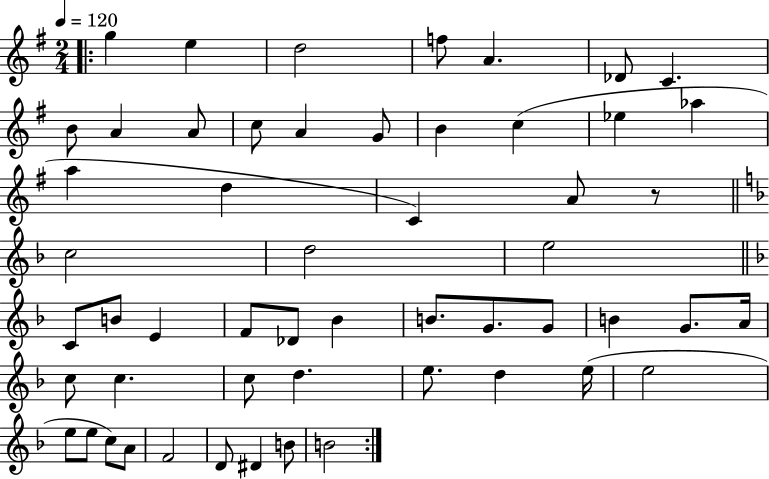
{
  \clef treble
  \numericTimeSignature
  \time 2/4
  \key g \major
  \tempo 4 = 120
  \repeat volta 2 { \bar ".|:" g''4 e''4 | d''2 | f''8 a'4. | des'8 c'4. | \break b'8 a'4 a'8 | c''8 a'4 g'8 | b'4 c''4( | ees''4 aes''4 | \break a''4 d''4 | c'4) a'8 r8 | \bar "||" \break \key f \major c''2 | d''2 | e''2 | \bar "||" \break \key f \major c'8 b'8 e'4 | f'8 des'8 bes'4 | b'8. g'8. g'8 | b'4 g'8. a'16 | \break c''8 c''4. | c''8 d''4. | e''8. d''4 e''16( | e''2 | \break e''8 e''8 c''8) a'8 | f'2 | d'8 dis'4 b'8 | b'2 | \break }
}